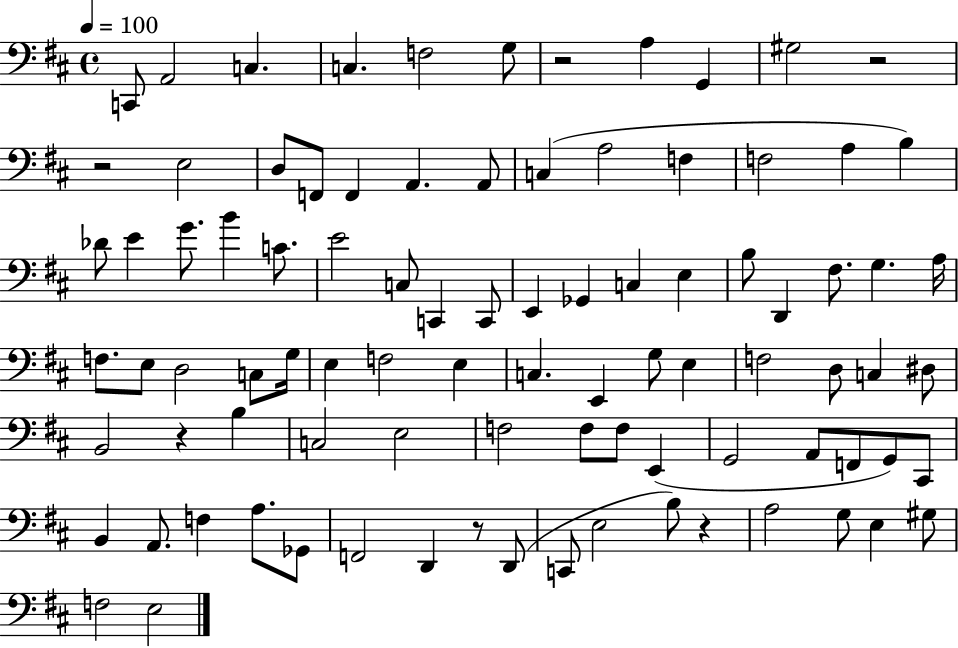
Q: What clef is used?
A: bass